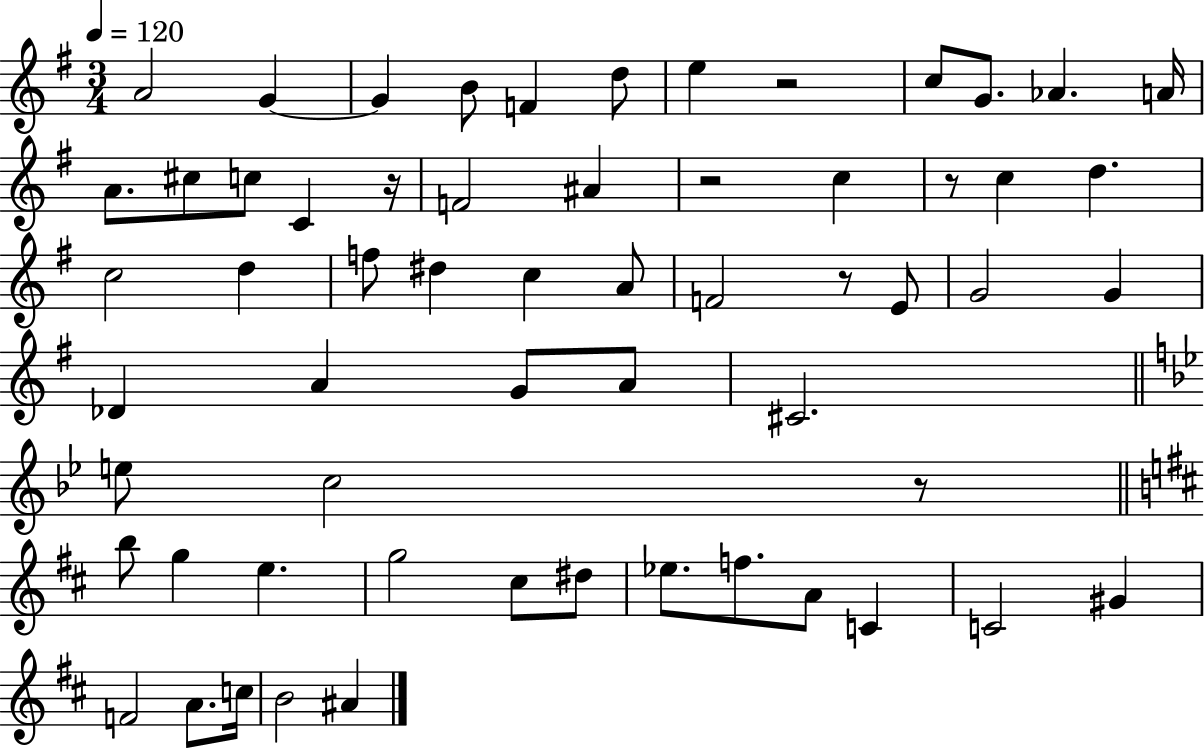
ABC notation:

X:1
T:
M:3/4
L:1/8
Q:1/4=120
K:G
A4 G2- | G2 B =F2 d | e2 z4 | c G3/2 _A3 =A/2 |
A3/2 ^c =c =C2 z/2 | =F4 ^A2 | z4 c2 | z c2 d3 |
c4 d2 | =f ^d2 c2 A | =F4 z E | G4 G2 |
_D2 A2 G A | ^C6 ||
K:Bb
=e c4 z ||
K:D
b g2 e3 | g4 c ^d | _e3/2 =f3/2 A =C2 | =C4 ^G2 |
=F4 A3/2 =c/2 | B4 ^A2 |]